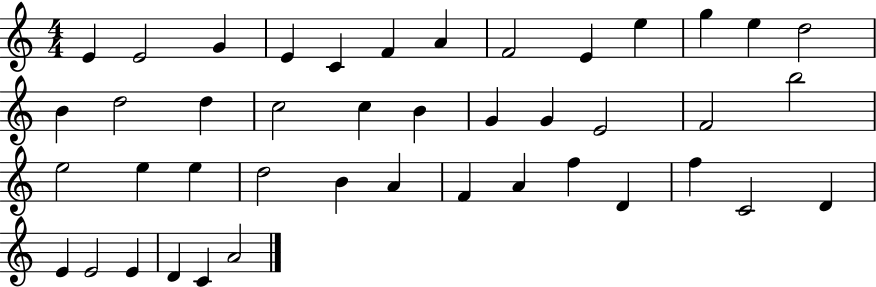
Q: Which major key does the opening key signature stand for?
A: C major